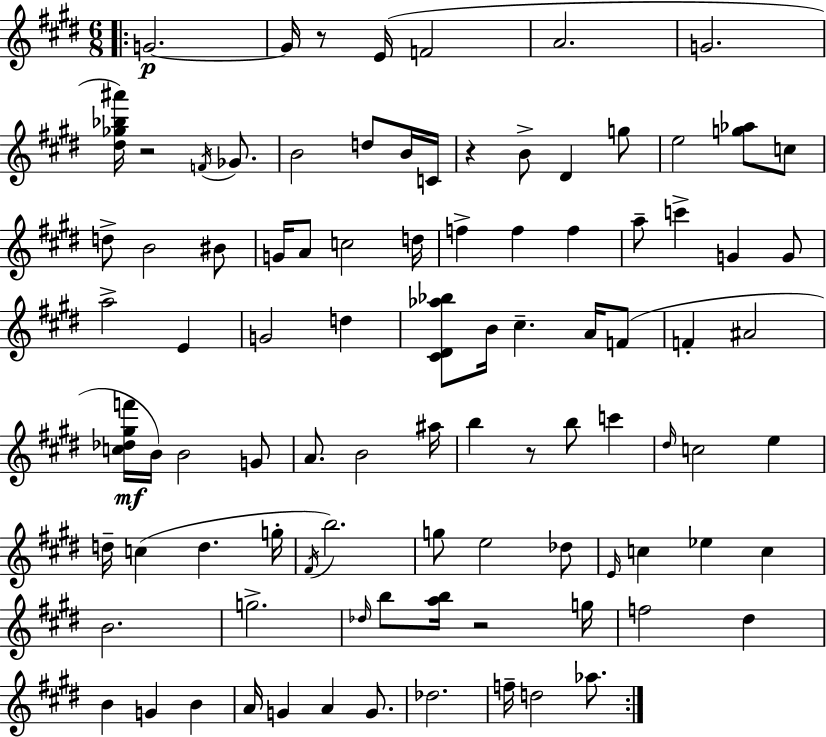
{
  \clef treble
  \numericTimeSignature
  \time 6/8
  \key e \major
  \repeat volta 2 { \bar ".|:" g'2.~\p | g'16 r8 e'16( f'2 | a'2. | g'2. | \break <dis'' ges'' bes'' ais'''>16) r2 \acciaccatura { f'16 } ges'8. | b'2 d''8 b'16 c'16 | r4 b'8-> dis'4 g''8 | e''2 <g'' aes''>8 c''8 | \break d''8-> b'2 bis'8 | g'16 a'8 c''2 d''16 | f''4-> f''4 f''4 | a''8-- c'''4-> g'4 g'8 | \break a''2-> e'4 | g'2 d''4 | <cis' dis' aes'' bes''>8 b'16 cis''4.-- a'16 f'8( | f'4-. ais'2 | \break <c'' des'' gis'' f'''>16\mf b'16) b'2 g'8 | a'8. b'2 ais''16 | b''4 r8 b''8 c'''4 | \grace { dis''16 } c''2 e''4 | \break d''16-- c''4( d''4. g''16-. | \acciaccatura { fis'16 }) b''2. | g''8 e''2 des''8 | \grace { e'16 } c''4 ees''4 c''4 | \break b'2. | g''2.-> | \grace { des''16 } b''8 <a'' b''>16 r2 g''16 | f''2 dis''4 | \break b'4 g'4 b'4 | a'16 g'4 a'4 g'8. | des''2. | f''16-- d''2 aes''8. | \break }
}